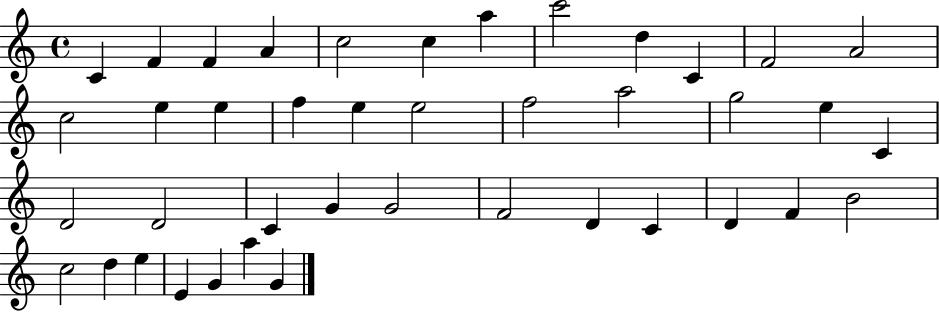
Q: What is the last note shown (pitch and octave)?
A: G4